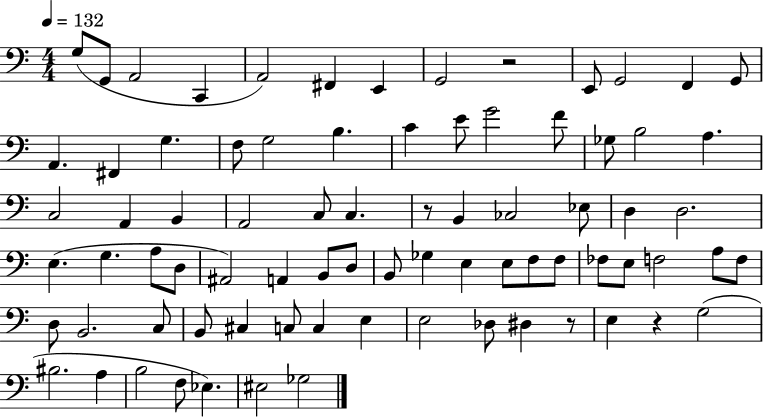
G3/e G2/e A2/h C2/q A2/h F#2/q E2/q G2/h R/h E2/e G2/h F2/q G2/e A2/q. F#2/q G3/q. F3/e G3/h B3/q. C4/q E4/e G4/h F4/e Gb3/e B3/h A3/q. C3/h A2/q B2/q A2/h C3/e C3/q. R/e B2/q Cb3/h Eb3/e D3/q D3/h. E3/q. G3/q. A3/e D3/e A#2/h A2/q B2/e D3/e B2/e Gb3/q E3/q E3/e F3/e F3/e Fb3/e E3/e F3/h A3/e F3/e D3/e B2/h. C3/e B2/e C#3/q C3/e C3/q E3/q E3/h Db3/e D#3/q R/e E3/q R/q G3/h B#3/h. A3/q B3/h F3/e Eb3/q. E#3/h Gb3/h